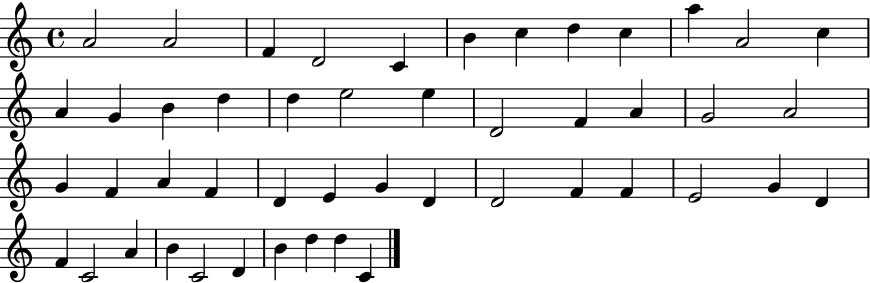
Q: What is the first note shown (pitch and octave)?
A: A4